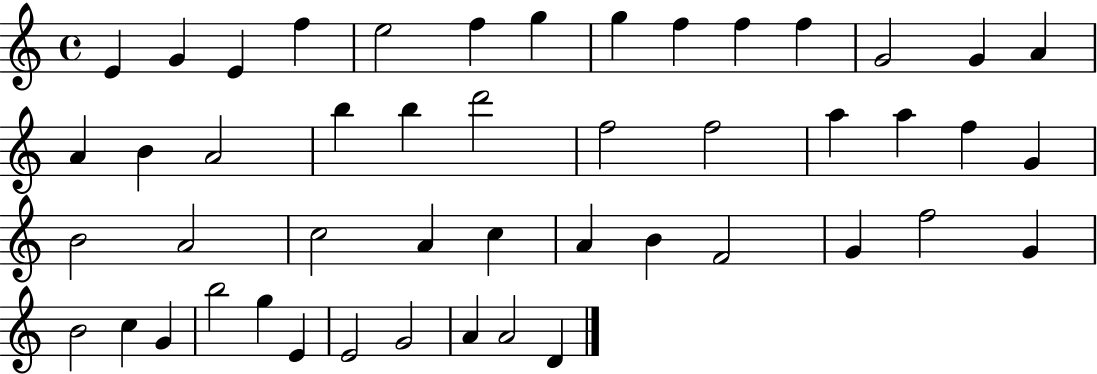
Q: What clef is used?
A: treble